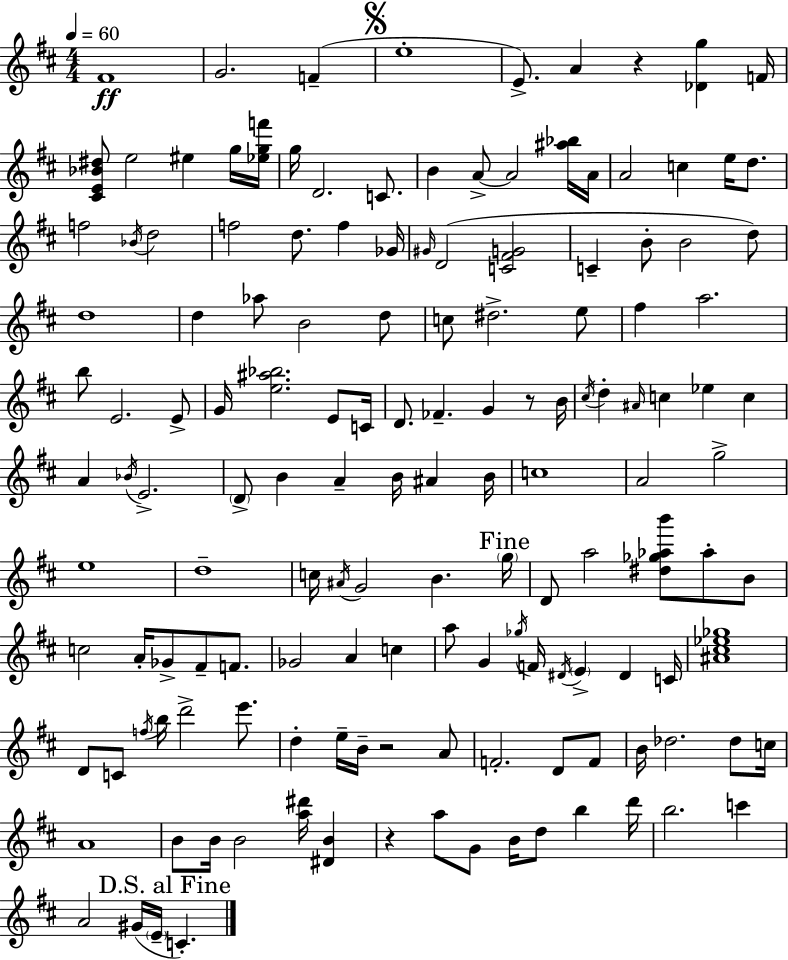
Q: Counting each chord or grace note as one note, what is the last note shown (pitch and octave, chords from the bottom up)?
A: C4